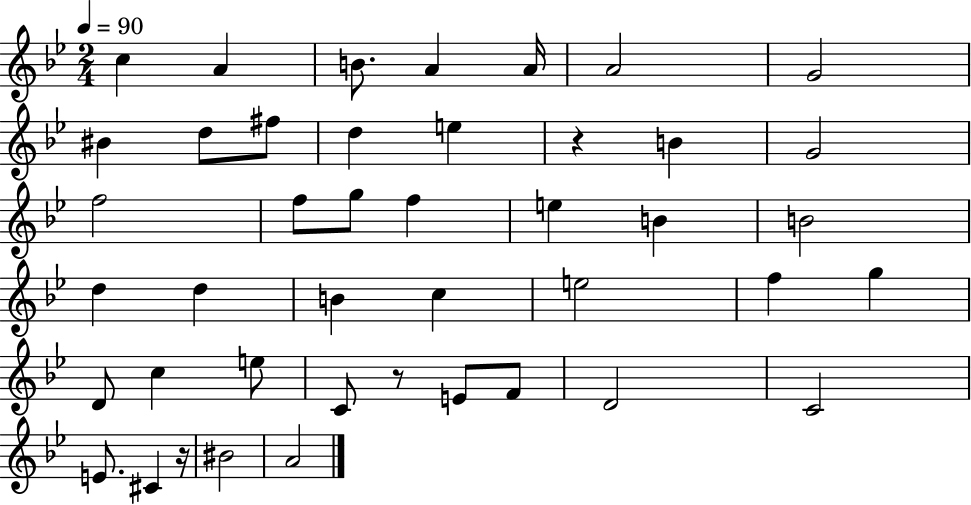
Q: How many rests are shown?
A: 3